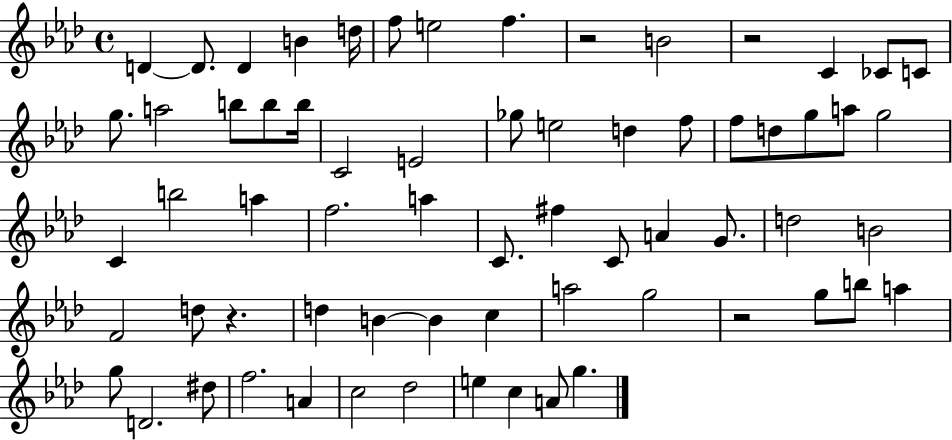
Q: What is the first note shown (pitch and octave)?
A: D4